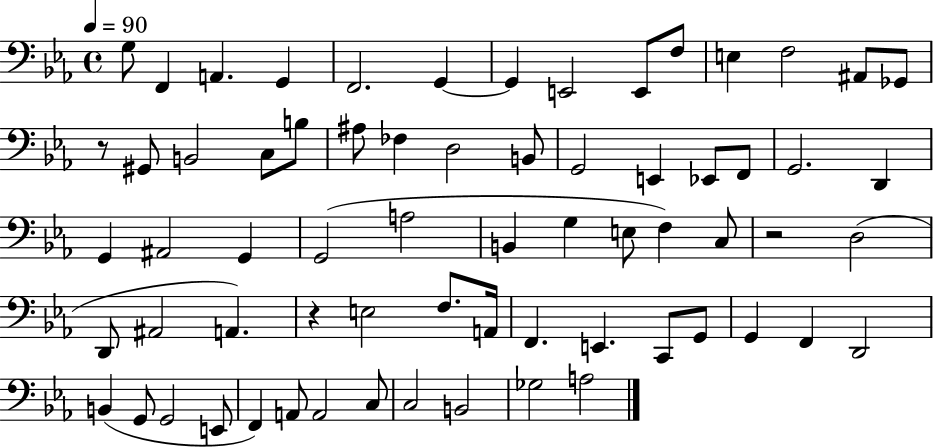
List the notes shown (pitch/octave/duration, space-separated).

G3/e F2/q A2/q. G2/q F2/h. G2/q G2/q E2/h E2/e F3/e E3/q F3/h A#2/e Gb2/e R/e G#2/e B2/h C3/e B3/e A#3/e Fb3/q D3/h B2/e G2/h E2/q Eb2/e F2/e G2/h. D2/q G2/q A#2/h G2/q G2/h A3/h B2/q G3/q E3/e F3/q C3/e R/h D3/h D2/e A#2/h A2/q. R/q E3/h F3/e. A2/s F2/q. E2/q. C2/e G2/e G2/q F2/q D2/h B2/q G2/e G2/h E2/e F2/q A2/e A2/h C3/e C3/h B2/h Gb3/h A3/h